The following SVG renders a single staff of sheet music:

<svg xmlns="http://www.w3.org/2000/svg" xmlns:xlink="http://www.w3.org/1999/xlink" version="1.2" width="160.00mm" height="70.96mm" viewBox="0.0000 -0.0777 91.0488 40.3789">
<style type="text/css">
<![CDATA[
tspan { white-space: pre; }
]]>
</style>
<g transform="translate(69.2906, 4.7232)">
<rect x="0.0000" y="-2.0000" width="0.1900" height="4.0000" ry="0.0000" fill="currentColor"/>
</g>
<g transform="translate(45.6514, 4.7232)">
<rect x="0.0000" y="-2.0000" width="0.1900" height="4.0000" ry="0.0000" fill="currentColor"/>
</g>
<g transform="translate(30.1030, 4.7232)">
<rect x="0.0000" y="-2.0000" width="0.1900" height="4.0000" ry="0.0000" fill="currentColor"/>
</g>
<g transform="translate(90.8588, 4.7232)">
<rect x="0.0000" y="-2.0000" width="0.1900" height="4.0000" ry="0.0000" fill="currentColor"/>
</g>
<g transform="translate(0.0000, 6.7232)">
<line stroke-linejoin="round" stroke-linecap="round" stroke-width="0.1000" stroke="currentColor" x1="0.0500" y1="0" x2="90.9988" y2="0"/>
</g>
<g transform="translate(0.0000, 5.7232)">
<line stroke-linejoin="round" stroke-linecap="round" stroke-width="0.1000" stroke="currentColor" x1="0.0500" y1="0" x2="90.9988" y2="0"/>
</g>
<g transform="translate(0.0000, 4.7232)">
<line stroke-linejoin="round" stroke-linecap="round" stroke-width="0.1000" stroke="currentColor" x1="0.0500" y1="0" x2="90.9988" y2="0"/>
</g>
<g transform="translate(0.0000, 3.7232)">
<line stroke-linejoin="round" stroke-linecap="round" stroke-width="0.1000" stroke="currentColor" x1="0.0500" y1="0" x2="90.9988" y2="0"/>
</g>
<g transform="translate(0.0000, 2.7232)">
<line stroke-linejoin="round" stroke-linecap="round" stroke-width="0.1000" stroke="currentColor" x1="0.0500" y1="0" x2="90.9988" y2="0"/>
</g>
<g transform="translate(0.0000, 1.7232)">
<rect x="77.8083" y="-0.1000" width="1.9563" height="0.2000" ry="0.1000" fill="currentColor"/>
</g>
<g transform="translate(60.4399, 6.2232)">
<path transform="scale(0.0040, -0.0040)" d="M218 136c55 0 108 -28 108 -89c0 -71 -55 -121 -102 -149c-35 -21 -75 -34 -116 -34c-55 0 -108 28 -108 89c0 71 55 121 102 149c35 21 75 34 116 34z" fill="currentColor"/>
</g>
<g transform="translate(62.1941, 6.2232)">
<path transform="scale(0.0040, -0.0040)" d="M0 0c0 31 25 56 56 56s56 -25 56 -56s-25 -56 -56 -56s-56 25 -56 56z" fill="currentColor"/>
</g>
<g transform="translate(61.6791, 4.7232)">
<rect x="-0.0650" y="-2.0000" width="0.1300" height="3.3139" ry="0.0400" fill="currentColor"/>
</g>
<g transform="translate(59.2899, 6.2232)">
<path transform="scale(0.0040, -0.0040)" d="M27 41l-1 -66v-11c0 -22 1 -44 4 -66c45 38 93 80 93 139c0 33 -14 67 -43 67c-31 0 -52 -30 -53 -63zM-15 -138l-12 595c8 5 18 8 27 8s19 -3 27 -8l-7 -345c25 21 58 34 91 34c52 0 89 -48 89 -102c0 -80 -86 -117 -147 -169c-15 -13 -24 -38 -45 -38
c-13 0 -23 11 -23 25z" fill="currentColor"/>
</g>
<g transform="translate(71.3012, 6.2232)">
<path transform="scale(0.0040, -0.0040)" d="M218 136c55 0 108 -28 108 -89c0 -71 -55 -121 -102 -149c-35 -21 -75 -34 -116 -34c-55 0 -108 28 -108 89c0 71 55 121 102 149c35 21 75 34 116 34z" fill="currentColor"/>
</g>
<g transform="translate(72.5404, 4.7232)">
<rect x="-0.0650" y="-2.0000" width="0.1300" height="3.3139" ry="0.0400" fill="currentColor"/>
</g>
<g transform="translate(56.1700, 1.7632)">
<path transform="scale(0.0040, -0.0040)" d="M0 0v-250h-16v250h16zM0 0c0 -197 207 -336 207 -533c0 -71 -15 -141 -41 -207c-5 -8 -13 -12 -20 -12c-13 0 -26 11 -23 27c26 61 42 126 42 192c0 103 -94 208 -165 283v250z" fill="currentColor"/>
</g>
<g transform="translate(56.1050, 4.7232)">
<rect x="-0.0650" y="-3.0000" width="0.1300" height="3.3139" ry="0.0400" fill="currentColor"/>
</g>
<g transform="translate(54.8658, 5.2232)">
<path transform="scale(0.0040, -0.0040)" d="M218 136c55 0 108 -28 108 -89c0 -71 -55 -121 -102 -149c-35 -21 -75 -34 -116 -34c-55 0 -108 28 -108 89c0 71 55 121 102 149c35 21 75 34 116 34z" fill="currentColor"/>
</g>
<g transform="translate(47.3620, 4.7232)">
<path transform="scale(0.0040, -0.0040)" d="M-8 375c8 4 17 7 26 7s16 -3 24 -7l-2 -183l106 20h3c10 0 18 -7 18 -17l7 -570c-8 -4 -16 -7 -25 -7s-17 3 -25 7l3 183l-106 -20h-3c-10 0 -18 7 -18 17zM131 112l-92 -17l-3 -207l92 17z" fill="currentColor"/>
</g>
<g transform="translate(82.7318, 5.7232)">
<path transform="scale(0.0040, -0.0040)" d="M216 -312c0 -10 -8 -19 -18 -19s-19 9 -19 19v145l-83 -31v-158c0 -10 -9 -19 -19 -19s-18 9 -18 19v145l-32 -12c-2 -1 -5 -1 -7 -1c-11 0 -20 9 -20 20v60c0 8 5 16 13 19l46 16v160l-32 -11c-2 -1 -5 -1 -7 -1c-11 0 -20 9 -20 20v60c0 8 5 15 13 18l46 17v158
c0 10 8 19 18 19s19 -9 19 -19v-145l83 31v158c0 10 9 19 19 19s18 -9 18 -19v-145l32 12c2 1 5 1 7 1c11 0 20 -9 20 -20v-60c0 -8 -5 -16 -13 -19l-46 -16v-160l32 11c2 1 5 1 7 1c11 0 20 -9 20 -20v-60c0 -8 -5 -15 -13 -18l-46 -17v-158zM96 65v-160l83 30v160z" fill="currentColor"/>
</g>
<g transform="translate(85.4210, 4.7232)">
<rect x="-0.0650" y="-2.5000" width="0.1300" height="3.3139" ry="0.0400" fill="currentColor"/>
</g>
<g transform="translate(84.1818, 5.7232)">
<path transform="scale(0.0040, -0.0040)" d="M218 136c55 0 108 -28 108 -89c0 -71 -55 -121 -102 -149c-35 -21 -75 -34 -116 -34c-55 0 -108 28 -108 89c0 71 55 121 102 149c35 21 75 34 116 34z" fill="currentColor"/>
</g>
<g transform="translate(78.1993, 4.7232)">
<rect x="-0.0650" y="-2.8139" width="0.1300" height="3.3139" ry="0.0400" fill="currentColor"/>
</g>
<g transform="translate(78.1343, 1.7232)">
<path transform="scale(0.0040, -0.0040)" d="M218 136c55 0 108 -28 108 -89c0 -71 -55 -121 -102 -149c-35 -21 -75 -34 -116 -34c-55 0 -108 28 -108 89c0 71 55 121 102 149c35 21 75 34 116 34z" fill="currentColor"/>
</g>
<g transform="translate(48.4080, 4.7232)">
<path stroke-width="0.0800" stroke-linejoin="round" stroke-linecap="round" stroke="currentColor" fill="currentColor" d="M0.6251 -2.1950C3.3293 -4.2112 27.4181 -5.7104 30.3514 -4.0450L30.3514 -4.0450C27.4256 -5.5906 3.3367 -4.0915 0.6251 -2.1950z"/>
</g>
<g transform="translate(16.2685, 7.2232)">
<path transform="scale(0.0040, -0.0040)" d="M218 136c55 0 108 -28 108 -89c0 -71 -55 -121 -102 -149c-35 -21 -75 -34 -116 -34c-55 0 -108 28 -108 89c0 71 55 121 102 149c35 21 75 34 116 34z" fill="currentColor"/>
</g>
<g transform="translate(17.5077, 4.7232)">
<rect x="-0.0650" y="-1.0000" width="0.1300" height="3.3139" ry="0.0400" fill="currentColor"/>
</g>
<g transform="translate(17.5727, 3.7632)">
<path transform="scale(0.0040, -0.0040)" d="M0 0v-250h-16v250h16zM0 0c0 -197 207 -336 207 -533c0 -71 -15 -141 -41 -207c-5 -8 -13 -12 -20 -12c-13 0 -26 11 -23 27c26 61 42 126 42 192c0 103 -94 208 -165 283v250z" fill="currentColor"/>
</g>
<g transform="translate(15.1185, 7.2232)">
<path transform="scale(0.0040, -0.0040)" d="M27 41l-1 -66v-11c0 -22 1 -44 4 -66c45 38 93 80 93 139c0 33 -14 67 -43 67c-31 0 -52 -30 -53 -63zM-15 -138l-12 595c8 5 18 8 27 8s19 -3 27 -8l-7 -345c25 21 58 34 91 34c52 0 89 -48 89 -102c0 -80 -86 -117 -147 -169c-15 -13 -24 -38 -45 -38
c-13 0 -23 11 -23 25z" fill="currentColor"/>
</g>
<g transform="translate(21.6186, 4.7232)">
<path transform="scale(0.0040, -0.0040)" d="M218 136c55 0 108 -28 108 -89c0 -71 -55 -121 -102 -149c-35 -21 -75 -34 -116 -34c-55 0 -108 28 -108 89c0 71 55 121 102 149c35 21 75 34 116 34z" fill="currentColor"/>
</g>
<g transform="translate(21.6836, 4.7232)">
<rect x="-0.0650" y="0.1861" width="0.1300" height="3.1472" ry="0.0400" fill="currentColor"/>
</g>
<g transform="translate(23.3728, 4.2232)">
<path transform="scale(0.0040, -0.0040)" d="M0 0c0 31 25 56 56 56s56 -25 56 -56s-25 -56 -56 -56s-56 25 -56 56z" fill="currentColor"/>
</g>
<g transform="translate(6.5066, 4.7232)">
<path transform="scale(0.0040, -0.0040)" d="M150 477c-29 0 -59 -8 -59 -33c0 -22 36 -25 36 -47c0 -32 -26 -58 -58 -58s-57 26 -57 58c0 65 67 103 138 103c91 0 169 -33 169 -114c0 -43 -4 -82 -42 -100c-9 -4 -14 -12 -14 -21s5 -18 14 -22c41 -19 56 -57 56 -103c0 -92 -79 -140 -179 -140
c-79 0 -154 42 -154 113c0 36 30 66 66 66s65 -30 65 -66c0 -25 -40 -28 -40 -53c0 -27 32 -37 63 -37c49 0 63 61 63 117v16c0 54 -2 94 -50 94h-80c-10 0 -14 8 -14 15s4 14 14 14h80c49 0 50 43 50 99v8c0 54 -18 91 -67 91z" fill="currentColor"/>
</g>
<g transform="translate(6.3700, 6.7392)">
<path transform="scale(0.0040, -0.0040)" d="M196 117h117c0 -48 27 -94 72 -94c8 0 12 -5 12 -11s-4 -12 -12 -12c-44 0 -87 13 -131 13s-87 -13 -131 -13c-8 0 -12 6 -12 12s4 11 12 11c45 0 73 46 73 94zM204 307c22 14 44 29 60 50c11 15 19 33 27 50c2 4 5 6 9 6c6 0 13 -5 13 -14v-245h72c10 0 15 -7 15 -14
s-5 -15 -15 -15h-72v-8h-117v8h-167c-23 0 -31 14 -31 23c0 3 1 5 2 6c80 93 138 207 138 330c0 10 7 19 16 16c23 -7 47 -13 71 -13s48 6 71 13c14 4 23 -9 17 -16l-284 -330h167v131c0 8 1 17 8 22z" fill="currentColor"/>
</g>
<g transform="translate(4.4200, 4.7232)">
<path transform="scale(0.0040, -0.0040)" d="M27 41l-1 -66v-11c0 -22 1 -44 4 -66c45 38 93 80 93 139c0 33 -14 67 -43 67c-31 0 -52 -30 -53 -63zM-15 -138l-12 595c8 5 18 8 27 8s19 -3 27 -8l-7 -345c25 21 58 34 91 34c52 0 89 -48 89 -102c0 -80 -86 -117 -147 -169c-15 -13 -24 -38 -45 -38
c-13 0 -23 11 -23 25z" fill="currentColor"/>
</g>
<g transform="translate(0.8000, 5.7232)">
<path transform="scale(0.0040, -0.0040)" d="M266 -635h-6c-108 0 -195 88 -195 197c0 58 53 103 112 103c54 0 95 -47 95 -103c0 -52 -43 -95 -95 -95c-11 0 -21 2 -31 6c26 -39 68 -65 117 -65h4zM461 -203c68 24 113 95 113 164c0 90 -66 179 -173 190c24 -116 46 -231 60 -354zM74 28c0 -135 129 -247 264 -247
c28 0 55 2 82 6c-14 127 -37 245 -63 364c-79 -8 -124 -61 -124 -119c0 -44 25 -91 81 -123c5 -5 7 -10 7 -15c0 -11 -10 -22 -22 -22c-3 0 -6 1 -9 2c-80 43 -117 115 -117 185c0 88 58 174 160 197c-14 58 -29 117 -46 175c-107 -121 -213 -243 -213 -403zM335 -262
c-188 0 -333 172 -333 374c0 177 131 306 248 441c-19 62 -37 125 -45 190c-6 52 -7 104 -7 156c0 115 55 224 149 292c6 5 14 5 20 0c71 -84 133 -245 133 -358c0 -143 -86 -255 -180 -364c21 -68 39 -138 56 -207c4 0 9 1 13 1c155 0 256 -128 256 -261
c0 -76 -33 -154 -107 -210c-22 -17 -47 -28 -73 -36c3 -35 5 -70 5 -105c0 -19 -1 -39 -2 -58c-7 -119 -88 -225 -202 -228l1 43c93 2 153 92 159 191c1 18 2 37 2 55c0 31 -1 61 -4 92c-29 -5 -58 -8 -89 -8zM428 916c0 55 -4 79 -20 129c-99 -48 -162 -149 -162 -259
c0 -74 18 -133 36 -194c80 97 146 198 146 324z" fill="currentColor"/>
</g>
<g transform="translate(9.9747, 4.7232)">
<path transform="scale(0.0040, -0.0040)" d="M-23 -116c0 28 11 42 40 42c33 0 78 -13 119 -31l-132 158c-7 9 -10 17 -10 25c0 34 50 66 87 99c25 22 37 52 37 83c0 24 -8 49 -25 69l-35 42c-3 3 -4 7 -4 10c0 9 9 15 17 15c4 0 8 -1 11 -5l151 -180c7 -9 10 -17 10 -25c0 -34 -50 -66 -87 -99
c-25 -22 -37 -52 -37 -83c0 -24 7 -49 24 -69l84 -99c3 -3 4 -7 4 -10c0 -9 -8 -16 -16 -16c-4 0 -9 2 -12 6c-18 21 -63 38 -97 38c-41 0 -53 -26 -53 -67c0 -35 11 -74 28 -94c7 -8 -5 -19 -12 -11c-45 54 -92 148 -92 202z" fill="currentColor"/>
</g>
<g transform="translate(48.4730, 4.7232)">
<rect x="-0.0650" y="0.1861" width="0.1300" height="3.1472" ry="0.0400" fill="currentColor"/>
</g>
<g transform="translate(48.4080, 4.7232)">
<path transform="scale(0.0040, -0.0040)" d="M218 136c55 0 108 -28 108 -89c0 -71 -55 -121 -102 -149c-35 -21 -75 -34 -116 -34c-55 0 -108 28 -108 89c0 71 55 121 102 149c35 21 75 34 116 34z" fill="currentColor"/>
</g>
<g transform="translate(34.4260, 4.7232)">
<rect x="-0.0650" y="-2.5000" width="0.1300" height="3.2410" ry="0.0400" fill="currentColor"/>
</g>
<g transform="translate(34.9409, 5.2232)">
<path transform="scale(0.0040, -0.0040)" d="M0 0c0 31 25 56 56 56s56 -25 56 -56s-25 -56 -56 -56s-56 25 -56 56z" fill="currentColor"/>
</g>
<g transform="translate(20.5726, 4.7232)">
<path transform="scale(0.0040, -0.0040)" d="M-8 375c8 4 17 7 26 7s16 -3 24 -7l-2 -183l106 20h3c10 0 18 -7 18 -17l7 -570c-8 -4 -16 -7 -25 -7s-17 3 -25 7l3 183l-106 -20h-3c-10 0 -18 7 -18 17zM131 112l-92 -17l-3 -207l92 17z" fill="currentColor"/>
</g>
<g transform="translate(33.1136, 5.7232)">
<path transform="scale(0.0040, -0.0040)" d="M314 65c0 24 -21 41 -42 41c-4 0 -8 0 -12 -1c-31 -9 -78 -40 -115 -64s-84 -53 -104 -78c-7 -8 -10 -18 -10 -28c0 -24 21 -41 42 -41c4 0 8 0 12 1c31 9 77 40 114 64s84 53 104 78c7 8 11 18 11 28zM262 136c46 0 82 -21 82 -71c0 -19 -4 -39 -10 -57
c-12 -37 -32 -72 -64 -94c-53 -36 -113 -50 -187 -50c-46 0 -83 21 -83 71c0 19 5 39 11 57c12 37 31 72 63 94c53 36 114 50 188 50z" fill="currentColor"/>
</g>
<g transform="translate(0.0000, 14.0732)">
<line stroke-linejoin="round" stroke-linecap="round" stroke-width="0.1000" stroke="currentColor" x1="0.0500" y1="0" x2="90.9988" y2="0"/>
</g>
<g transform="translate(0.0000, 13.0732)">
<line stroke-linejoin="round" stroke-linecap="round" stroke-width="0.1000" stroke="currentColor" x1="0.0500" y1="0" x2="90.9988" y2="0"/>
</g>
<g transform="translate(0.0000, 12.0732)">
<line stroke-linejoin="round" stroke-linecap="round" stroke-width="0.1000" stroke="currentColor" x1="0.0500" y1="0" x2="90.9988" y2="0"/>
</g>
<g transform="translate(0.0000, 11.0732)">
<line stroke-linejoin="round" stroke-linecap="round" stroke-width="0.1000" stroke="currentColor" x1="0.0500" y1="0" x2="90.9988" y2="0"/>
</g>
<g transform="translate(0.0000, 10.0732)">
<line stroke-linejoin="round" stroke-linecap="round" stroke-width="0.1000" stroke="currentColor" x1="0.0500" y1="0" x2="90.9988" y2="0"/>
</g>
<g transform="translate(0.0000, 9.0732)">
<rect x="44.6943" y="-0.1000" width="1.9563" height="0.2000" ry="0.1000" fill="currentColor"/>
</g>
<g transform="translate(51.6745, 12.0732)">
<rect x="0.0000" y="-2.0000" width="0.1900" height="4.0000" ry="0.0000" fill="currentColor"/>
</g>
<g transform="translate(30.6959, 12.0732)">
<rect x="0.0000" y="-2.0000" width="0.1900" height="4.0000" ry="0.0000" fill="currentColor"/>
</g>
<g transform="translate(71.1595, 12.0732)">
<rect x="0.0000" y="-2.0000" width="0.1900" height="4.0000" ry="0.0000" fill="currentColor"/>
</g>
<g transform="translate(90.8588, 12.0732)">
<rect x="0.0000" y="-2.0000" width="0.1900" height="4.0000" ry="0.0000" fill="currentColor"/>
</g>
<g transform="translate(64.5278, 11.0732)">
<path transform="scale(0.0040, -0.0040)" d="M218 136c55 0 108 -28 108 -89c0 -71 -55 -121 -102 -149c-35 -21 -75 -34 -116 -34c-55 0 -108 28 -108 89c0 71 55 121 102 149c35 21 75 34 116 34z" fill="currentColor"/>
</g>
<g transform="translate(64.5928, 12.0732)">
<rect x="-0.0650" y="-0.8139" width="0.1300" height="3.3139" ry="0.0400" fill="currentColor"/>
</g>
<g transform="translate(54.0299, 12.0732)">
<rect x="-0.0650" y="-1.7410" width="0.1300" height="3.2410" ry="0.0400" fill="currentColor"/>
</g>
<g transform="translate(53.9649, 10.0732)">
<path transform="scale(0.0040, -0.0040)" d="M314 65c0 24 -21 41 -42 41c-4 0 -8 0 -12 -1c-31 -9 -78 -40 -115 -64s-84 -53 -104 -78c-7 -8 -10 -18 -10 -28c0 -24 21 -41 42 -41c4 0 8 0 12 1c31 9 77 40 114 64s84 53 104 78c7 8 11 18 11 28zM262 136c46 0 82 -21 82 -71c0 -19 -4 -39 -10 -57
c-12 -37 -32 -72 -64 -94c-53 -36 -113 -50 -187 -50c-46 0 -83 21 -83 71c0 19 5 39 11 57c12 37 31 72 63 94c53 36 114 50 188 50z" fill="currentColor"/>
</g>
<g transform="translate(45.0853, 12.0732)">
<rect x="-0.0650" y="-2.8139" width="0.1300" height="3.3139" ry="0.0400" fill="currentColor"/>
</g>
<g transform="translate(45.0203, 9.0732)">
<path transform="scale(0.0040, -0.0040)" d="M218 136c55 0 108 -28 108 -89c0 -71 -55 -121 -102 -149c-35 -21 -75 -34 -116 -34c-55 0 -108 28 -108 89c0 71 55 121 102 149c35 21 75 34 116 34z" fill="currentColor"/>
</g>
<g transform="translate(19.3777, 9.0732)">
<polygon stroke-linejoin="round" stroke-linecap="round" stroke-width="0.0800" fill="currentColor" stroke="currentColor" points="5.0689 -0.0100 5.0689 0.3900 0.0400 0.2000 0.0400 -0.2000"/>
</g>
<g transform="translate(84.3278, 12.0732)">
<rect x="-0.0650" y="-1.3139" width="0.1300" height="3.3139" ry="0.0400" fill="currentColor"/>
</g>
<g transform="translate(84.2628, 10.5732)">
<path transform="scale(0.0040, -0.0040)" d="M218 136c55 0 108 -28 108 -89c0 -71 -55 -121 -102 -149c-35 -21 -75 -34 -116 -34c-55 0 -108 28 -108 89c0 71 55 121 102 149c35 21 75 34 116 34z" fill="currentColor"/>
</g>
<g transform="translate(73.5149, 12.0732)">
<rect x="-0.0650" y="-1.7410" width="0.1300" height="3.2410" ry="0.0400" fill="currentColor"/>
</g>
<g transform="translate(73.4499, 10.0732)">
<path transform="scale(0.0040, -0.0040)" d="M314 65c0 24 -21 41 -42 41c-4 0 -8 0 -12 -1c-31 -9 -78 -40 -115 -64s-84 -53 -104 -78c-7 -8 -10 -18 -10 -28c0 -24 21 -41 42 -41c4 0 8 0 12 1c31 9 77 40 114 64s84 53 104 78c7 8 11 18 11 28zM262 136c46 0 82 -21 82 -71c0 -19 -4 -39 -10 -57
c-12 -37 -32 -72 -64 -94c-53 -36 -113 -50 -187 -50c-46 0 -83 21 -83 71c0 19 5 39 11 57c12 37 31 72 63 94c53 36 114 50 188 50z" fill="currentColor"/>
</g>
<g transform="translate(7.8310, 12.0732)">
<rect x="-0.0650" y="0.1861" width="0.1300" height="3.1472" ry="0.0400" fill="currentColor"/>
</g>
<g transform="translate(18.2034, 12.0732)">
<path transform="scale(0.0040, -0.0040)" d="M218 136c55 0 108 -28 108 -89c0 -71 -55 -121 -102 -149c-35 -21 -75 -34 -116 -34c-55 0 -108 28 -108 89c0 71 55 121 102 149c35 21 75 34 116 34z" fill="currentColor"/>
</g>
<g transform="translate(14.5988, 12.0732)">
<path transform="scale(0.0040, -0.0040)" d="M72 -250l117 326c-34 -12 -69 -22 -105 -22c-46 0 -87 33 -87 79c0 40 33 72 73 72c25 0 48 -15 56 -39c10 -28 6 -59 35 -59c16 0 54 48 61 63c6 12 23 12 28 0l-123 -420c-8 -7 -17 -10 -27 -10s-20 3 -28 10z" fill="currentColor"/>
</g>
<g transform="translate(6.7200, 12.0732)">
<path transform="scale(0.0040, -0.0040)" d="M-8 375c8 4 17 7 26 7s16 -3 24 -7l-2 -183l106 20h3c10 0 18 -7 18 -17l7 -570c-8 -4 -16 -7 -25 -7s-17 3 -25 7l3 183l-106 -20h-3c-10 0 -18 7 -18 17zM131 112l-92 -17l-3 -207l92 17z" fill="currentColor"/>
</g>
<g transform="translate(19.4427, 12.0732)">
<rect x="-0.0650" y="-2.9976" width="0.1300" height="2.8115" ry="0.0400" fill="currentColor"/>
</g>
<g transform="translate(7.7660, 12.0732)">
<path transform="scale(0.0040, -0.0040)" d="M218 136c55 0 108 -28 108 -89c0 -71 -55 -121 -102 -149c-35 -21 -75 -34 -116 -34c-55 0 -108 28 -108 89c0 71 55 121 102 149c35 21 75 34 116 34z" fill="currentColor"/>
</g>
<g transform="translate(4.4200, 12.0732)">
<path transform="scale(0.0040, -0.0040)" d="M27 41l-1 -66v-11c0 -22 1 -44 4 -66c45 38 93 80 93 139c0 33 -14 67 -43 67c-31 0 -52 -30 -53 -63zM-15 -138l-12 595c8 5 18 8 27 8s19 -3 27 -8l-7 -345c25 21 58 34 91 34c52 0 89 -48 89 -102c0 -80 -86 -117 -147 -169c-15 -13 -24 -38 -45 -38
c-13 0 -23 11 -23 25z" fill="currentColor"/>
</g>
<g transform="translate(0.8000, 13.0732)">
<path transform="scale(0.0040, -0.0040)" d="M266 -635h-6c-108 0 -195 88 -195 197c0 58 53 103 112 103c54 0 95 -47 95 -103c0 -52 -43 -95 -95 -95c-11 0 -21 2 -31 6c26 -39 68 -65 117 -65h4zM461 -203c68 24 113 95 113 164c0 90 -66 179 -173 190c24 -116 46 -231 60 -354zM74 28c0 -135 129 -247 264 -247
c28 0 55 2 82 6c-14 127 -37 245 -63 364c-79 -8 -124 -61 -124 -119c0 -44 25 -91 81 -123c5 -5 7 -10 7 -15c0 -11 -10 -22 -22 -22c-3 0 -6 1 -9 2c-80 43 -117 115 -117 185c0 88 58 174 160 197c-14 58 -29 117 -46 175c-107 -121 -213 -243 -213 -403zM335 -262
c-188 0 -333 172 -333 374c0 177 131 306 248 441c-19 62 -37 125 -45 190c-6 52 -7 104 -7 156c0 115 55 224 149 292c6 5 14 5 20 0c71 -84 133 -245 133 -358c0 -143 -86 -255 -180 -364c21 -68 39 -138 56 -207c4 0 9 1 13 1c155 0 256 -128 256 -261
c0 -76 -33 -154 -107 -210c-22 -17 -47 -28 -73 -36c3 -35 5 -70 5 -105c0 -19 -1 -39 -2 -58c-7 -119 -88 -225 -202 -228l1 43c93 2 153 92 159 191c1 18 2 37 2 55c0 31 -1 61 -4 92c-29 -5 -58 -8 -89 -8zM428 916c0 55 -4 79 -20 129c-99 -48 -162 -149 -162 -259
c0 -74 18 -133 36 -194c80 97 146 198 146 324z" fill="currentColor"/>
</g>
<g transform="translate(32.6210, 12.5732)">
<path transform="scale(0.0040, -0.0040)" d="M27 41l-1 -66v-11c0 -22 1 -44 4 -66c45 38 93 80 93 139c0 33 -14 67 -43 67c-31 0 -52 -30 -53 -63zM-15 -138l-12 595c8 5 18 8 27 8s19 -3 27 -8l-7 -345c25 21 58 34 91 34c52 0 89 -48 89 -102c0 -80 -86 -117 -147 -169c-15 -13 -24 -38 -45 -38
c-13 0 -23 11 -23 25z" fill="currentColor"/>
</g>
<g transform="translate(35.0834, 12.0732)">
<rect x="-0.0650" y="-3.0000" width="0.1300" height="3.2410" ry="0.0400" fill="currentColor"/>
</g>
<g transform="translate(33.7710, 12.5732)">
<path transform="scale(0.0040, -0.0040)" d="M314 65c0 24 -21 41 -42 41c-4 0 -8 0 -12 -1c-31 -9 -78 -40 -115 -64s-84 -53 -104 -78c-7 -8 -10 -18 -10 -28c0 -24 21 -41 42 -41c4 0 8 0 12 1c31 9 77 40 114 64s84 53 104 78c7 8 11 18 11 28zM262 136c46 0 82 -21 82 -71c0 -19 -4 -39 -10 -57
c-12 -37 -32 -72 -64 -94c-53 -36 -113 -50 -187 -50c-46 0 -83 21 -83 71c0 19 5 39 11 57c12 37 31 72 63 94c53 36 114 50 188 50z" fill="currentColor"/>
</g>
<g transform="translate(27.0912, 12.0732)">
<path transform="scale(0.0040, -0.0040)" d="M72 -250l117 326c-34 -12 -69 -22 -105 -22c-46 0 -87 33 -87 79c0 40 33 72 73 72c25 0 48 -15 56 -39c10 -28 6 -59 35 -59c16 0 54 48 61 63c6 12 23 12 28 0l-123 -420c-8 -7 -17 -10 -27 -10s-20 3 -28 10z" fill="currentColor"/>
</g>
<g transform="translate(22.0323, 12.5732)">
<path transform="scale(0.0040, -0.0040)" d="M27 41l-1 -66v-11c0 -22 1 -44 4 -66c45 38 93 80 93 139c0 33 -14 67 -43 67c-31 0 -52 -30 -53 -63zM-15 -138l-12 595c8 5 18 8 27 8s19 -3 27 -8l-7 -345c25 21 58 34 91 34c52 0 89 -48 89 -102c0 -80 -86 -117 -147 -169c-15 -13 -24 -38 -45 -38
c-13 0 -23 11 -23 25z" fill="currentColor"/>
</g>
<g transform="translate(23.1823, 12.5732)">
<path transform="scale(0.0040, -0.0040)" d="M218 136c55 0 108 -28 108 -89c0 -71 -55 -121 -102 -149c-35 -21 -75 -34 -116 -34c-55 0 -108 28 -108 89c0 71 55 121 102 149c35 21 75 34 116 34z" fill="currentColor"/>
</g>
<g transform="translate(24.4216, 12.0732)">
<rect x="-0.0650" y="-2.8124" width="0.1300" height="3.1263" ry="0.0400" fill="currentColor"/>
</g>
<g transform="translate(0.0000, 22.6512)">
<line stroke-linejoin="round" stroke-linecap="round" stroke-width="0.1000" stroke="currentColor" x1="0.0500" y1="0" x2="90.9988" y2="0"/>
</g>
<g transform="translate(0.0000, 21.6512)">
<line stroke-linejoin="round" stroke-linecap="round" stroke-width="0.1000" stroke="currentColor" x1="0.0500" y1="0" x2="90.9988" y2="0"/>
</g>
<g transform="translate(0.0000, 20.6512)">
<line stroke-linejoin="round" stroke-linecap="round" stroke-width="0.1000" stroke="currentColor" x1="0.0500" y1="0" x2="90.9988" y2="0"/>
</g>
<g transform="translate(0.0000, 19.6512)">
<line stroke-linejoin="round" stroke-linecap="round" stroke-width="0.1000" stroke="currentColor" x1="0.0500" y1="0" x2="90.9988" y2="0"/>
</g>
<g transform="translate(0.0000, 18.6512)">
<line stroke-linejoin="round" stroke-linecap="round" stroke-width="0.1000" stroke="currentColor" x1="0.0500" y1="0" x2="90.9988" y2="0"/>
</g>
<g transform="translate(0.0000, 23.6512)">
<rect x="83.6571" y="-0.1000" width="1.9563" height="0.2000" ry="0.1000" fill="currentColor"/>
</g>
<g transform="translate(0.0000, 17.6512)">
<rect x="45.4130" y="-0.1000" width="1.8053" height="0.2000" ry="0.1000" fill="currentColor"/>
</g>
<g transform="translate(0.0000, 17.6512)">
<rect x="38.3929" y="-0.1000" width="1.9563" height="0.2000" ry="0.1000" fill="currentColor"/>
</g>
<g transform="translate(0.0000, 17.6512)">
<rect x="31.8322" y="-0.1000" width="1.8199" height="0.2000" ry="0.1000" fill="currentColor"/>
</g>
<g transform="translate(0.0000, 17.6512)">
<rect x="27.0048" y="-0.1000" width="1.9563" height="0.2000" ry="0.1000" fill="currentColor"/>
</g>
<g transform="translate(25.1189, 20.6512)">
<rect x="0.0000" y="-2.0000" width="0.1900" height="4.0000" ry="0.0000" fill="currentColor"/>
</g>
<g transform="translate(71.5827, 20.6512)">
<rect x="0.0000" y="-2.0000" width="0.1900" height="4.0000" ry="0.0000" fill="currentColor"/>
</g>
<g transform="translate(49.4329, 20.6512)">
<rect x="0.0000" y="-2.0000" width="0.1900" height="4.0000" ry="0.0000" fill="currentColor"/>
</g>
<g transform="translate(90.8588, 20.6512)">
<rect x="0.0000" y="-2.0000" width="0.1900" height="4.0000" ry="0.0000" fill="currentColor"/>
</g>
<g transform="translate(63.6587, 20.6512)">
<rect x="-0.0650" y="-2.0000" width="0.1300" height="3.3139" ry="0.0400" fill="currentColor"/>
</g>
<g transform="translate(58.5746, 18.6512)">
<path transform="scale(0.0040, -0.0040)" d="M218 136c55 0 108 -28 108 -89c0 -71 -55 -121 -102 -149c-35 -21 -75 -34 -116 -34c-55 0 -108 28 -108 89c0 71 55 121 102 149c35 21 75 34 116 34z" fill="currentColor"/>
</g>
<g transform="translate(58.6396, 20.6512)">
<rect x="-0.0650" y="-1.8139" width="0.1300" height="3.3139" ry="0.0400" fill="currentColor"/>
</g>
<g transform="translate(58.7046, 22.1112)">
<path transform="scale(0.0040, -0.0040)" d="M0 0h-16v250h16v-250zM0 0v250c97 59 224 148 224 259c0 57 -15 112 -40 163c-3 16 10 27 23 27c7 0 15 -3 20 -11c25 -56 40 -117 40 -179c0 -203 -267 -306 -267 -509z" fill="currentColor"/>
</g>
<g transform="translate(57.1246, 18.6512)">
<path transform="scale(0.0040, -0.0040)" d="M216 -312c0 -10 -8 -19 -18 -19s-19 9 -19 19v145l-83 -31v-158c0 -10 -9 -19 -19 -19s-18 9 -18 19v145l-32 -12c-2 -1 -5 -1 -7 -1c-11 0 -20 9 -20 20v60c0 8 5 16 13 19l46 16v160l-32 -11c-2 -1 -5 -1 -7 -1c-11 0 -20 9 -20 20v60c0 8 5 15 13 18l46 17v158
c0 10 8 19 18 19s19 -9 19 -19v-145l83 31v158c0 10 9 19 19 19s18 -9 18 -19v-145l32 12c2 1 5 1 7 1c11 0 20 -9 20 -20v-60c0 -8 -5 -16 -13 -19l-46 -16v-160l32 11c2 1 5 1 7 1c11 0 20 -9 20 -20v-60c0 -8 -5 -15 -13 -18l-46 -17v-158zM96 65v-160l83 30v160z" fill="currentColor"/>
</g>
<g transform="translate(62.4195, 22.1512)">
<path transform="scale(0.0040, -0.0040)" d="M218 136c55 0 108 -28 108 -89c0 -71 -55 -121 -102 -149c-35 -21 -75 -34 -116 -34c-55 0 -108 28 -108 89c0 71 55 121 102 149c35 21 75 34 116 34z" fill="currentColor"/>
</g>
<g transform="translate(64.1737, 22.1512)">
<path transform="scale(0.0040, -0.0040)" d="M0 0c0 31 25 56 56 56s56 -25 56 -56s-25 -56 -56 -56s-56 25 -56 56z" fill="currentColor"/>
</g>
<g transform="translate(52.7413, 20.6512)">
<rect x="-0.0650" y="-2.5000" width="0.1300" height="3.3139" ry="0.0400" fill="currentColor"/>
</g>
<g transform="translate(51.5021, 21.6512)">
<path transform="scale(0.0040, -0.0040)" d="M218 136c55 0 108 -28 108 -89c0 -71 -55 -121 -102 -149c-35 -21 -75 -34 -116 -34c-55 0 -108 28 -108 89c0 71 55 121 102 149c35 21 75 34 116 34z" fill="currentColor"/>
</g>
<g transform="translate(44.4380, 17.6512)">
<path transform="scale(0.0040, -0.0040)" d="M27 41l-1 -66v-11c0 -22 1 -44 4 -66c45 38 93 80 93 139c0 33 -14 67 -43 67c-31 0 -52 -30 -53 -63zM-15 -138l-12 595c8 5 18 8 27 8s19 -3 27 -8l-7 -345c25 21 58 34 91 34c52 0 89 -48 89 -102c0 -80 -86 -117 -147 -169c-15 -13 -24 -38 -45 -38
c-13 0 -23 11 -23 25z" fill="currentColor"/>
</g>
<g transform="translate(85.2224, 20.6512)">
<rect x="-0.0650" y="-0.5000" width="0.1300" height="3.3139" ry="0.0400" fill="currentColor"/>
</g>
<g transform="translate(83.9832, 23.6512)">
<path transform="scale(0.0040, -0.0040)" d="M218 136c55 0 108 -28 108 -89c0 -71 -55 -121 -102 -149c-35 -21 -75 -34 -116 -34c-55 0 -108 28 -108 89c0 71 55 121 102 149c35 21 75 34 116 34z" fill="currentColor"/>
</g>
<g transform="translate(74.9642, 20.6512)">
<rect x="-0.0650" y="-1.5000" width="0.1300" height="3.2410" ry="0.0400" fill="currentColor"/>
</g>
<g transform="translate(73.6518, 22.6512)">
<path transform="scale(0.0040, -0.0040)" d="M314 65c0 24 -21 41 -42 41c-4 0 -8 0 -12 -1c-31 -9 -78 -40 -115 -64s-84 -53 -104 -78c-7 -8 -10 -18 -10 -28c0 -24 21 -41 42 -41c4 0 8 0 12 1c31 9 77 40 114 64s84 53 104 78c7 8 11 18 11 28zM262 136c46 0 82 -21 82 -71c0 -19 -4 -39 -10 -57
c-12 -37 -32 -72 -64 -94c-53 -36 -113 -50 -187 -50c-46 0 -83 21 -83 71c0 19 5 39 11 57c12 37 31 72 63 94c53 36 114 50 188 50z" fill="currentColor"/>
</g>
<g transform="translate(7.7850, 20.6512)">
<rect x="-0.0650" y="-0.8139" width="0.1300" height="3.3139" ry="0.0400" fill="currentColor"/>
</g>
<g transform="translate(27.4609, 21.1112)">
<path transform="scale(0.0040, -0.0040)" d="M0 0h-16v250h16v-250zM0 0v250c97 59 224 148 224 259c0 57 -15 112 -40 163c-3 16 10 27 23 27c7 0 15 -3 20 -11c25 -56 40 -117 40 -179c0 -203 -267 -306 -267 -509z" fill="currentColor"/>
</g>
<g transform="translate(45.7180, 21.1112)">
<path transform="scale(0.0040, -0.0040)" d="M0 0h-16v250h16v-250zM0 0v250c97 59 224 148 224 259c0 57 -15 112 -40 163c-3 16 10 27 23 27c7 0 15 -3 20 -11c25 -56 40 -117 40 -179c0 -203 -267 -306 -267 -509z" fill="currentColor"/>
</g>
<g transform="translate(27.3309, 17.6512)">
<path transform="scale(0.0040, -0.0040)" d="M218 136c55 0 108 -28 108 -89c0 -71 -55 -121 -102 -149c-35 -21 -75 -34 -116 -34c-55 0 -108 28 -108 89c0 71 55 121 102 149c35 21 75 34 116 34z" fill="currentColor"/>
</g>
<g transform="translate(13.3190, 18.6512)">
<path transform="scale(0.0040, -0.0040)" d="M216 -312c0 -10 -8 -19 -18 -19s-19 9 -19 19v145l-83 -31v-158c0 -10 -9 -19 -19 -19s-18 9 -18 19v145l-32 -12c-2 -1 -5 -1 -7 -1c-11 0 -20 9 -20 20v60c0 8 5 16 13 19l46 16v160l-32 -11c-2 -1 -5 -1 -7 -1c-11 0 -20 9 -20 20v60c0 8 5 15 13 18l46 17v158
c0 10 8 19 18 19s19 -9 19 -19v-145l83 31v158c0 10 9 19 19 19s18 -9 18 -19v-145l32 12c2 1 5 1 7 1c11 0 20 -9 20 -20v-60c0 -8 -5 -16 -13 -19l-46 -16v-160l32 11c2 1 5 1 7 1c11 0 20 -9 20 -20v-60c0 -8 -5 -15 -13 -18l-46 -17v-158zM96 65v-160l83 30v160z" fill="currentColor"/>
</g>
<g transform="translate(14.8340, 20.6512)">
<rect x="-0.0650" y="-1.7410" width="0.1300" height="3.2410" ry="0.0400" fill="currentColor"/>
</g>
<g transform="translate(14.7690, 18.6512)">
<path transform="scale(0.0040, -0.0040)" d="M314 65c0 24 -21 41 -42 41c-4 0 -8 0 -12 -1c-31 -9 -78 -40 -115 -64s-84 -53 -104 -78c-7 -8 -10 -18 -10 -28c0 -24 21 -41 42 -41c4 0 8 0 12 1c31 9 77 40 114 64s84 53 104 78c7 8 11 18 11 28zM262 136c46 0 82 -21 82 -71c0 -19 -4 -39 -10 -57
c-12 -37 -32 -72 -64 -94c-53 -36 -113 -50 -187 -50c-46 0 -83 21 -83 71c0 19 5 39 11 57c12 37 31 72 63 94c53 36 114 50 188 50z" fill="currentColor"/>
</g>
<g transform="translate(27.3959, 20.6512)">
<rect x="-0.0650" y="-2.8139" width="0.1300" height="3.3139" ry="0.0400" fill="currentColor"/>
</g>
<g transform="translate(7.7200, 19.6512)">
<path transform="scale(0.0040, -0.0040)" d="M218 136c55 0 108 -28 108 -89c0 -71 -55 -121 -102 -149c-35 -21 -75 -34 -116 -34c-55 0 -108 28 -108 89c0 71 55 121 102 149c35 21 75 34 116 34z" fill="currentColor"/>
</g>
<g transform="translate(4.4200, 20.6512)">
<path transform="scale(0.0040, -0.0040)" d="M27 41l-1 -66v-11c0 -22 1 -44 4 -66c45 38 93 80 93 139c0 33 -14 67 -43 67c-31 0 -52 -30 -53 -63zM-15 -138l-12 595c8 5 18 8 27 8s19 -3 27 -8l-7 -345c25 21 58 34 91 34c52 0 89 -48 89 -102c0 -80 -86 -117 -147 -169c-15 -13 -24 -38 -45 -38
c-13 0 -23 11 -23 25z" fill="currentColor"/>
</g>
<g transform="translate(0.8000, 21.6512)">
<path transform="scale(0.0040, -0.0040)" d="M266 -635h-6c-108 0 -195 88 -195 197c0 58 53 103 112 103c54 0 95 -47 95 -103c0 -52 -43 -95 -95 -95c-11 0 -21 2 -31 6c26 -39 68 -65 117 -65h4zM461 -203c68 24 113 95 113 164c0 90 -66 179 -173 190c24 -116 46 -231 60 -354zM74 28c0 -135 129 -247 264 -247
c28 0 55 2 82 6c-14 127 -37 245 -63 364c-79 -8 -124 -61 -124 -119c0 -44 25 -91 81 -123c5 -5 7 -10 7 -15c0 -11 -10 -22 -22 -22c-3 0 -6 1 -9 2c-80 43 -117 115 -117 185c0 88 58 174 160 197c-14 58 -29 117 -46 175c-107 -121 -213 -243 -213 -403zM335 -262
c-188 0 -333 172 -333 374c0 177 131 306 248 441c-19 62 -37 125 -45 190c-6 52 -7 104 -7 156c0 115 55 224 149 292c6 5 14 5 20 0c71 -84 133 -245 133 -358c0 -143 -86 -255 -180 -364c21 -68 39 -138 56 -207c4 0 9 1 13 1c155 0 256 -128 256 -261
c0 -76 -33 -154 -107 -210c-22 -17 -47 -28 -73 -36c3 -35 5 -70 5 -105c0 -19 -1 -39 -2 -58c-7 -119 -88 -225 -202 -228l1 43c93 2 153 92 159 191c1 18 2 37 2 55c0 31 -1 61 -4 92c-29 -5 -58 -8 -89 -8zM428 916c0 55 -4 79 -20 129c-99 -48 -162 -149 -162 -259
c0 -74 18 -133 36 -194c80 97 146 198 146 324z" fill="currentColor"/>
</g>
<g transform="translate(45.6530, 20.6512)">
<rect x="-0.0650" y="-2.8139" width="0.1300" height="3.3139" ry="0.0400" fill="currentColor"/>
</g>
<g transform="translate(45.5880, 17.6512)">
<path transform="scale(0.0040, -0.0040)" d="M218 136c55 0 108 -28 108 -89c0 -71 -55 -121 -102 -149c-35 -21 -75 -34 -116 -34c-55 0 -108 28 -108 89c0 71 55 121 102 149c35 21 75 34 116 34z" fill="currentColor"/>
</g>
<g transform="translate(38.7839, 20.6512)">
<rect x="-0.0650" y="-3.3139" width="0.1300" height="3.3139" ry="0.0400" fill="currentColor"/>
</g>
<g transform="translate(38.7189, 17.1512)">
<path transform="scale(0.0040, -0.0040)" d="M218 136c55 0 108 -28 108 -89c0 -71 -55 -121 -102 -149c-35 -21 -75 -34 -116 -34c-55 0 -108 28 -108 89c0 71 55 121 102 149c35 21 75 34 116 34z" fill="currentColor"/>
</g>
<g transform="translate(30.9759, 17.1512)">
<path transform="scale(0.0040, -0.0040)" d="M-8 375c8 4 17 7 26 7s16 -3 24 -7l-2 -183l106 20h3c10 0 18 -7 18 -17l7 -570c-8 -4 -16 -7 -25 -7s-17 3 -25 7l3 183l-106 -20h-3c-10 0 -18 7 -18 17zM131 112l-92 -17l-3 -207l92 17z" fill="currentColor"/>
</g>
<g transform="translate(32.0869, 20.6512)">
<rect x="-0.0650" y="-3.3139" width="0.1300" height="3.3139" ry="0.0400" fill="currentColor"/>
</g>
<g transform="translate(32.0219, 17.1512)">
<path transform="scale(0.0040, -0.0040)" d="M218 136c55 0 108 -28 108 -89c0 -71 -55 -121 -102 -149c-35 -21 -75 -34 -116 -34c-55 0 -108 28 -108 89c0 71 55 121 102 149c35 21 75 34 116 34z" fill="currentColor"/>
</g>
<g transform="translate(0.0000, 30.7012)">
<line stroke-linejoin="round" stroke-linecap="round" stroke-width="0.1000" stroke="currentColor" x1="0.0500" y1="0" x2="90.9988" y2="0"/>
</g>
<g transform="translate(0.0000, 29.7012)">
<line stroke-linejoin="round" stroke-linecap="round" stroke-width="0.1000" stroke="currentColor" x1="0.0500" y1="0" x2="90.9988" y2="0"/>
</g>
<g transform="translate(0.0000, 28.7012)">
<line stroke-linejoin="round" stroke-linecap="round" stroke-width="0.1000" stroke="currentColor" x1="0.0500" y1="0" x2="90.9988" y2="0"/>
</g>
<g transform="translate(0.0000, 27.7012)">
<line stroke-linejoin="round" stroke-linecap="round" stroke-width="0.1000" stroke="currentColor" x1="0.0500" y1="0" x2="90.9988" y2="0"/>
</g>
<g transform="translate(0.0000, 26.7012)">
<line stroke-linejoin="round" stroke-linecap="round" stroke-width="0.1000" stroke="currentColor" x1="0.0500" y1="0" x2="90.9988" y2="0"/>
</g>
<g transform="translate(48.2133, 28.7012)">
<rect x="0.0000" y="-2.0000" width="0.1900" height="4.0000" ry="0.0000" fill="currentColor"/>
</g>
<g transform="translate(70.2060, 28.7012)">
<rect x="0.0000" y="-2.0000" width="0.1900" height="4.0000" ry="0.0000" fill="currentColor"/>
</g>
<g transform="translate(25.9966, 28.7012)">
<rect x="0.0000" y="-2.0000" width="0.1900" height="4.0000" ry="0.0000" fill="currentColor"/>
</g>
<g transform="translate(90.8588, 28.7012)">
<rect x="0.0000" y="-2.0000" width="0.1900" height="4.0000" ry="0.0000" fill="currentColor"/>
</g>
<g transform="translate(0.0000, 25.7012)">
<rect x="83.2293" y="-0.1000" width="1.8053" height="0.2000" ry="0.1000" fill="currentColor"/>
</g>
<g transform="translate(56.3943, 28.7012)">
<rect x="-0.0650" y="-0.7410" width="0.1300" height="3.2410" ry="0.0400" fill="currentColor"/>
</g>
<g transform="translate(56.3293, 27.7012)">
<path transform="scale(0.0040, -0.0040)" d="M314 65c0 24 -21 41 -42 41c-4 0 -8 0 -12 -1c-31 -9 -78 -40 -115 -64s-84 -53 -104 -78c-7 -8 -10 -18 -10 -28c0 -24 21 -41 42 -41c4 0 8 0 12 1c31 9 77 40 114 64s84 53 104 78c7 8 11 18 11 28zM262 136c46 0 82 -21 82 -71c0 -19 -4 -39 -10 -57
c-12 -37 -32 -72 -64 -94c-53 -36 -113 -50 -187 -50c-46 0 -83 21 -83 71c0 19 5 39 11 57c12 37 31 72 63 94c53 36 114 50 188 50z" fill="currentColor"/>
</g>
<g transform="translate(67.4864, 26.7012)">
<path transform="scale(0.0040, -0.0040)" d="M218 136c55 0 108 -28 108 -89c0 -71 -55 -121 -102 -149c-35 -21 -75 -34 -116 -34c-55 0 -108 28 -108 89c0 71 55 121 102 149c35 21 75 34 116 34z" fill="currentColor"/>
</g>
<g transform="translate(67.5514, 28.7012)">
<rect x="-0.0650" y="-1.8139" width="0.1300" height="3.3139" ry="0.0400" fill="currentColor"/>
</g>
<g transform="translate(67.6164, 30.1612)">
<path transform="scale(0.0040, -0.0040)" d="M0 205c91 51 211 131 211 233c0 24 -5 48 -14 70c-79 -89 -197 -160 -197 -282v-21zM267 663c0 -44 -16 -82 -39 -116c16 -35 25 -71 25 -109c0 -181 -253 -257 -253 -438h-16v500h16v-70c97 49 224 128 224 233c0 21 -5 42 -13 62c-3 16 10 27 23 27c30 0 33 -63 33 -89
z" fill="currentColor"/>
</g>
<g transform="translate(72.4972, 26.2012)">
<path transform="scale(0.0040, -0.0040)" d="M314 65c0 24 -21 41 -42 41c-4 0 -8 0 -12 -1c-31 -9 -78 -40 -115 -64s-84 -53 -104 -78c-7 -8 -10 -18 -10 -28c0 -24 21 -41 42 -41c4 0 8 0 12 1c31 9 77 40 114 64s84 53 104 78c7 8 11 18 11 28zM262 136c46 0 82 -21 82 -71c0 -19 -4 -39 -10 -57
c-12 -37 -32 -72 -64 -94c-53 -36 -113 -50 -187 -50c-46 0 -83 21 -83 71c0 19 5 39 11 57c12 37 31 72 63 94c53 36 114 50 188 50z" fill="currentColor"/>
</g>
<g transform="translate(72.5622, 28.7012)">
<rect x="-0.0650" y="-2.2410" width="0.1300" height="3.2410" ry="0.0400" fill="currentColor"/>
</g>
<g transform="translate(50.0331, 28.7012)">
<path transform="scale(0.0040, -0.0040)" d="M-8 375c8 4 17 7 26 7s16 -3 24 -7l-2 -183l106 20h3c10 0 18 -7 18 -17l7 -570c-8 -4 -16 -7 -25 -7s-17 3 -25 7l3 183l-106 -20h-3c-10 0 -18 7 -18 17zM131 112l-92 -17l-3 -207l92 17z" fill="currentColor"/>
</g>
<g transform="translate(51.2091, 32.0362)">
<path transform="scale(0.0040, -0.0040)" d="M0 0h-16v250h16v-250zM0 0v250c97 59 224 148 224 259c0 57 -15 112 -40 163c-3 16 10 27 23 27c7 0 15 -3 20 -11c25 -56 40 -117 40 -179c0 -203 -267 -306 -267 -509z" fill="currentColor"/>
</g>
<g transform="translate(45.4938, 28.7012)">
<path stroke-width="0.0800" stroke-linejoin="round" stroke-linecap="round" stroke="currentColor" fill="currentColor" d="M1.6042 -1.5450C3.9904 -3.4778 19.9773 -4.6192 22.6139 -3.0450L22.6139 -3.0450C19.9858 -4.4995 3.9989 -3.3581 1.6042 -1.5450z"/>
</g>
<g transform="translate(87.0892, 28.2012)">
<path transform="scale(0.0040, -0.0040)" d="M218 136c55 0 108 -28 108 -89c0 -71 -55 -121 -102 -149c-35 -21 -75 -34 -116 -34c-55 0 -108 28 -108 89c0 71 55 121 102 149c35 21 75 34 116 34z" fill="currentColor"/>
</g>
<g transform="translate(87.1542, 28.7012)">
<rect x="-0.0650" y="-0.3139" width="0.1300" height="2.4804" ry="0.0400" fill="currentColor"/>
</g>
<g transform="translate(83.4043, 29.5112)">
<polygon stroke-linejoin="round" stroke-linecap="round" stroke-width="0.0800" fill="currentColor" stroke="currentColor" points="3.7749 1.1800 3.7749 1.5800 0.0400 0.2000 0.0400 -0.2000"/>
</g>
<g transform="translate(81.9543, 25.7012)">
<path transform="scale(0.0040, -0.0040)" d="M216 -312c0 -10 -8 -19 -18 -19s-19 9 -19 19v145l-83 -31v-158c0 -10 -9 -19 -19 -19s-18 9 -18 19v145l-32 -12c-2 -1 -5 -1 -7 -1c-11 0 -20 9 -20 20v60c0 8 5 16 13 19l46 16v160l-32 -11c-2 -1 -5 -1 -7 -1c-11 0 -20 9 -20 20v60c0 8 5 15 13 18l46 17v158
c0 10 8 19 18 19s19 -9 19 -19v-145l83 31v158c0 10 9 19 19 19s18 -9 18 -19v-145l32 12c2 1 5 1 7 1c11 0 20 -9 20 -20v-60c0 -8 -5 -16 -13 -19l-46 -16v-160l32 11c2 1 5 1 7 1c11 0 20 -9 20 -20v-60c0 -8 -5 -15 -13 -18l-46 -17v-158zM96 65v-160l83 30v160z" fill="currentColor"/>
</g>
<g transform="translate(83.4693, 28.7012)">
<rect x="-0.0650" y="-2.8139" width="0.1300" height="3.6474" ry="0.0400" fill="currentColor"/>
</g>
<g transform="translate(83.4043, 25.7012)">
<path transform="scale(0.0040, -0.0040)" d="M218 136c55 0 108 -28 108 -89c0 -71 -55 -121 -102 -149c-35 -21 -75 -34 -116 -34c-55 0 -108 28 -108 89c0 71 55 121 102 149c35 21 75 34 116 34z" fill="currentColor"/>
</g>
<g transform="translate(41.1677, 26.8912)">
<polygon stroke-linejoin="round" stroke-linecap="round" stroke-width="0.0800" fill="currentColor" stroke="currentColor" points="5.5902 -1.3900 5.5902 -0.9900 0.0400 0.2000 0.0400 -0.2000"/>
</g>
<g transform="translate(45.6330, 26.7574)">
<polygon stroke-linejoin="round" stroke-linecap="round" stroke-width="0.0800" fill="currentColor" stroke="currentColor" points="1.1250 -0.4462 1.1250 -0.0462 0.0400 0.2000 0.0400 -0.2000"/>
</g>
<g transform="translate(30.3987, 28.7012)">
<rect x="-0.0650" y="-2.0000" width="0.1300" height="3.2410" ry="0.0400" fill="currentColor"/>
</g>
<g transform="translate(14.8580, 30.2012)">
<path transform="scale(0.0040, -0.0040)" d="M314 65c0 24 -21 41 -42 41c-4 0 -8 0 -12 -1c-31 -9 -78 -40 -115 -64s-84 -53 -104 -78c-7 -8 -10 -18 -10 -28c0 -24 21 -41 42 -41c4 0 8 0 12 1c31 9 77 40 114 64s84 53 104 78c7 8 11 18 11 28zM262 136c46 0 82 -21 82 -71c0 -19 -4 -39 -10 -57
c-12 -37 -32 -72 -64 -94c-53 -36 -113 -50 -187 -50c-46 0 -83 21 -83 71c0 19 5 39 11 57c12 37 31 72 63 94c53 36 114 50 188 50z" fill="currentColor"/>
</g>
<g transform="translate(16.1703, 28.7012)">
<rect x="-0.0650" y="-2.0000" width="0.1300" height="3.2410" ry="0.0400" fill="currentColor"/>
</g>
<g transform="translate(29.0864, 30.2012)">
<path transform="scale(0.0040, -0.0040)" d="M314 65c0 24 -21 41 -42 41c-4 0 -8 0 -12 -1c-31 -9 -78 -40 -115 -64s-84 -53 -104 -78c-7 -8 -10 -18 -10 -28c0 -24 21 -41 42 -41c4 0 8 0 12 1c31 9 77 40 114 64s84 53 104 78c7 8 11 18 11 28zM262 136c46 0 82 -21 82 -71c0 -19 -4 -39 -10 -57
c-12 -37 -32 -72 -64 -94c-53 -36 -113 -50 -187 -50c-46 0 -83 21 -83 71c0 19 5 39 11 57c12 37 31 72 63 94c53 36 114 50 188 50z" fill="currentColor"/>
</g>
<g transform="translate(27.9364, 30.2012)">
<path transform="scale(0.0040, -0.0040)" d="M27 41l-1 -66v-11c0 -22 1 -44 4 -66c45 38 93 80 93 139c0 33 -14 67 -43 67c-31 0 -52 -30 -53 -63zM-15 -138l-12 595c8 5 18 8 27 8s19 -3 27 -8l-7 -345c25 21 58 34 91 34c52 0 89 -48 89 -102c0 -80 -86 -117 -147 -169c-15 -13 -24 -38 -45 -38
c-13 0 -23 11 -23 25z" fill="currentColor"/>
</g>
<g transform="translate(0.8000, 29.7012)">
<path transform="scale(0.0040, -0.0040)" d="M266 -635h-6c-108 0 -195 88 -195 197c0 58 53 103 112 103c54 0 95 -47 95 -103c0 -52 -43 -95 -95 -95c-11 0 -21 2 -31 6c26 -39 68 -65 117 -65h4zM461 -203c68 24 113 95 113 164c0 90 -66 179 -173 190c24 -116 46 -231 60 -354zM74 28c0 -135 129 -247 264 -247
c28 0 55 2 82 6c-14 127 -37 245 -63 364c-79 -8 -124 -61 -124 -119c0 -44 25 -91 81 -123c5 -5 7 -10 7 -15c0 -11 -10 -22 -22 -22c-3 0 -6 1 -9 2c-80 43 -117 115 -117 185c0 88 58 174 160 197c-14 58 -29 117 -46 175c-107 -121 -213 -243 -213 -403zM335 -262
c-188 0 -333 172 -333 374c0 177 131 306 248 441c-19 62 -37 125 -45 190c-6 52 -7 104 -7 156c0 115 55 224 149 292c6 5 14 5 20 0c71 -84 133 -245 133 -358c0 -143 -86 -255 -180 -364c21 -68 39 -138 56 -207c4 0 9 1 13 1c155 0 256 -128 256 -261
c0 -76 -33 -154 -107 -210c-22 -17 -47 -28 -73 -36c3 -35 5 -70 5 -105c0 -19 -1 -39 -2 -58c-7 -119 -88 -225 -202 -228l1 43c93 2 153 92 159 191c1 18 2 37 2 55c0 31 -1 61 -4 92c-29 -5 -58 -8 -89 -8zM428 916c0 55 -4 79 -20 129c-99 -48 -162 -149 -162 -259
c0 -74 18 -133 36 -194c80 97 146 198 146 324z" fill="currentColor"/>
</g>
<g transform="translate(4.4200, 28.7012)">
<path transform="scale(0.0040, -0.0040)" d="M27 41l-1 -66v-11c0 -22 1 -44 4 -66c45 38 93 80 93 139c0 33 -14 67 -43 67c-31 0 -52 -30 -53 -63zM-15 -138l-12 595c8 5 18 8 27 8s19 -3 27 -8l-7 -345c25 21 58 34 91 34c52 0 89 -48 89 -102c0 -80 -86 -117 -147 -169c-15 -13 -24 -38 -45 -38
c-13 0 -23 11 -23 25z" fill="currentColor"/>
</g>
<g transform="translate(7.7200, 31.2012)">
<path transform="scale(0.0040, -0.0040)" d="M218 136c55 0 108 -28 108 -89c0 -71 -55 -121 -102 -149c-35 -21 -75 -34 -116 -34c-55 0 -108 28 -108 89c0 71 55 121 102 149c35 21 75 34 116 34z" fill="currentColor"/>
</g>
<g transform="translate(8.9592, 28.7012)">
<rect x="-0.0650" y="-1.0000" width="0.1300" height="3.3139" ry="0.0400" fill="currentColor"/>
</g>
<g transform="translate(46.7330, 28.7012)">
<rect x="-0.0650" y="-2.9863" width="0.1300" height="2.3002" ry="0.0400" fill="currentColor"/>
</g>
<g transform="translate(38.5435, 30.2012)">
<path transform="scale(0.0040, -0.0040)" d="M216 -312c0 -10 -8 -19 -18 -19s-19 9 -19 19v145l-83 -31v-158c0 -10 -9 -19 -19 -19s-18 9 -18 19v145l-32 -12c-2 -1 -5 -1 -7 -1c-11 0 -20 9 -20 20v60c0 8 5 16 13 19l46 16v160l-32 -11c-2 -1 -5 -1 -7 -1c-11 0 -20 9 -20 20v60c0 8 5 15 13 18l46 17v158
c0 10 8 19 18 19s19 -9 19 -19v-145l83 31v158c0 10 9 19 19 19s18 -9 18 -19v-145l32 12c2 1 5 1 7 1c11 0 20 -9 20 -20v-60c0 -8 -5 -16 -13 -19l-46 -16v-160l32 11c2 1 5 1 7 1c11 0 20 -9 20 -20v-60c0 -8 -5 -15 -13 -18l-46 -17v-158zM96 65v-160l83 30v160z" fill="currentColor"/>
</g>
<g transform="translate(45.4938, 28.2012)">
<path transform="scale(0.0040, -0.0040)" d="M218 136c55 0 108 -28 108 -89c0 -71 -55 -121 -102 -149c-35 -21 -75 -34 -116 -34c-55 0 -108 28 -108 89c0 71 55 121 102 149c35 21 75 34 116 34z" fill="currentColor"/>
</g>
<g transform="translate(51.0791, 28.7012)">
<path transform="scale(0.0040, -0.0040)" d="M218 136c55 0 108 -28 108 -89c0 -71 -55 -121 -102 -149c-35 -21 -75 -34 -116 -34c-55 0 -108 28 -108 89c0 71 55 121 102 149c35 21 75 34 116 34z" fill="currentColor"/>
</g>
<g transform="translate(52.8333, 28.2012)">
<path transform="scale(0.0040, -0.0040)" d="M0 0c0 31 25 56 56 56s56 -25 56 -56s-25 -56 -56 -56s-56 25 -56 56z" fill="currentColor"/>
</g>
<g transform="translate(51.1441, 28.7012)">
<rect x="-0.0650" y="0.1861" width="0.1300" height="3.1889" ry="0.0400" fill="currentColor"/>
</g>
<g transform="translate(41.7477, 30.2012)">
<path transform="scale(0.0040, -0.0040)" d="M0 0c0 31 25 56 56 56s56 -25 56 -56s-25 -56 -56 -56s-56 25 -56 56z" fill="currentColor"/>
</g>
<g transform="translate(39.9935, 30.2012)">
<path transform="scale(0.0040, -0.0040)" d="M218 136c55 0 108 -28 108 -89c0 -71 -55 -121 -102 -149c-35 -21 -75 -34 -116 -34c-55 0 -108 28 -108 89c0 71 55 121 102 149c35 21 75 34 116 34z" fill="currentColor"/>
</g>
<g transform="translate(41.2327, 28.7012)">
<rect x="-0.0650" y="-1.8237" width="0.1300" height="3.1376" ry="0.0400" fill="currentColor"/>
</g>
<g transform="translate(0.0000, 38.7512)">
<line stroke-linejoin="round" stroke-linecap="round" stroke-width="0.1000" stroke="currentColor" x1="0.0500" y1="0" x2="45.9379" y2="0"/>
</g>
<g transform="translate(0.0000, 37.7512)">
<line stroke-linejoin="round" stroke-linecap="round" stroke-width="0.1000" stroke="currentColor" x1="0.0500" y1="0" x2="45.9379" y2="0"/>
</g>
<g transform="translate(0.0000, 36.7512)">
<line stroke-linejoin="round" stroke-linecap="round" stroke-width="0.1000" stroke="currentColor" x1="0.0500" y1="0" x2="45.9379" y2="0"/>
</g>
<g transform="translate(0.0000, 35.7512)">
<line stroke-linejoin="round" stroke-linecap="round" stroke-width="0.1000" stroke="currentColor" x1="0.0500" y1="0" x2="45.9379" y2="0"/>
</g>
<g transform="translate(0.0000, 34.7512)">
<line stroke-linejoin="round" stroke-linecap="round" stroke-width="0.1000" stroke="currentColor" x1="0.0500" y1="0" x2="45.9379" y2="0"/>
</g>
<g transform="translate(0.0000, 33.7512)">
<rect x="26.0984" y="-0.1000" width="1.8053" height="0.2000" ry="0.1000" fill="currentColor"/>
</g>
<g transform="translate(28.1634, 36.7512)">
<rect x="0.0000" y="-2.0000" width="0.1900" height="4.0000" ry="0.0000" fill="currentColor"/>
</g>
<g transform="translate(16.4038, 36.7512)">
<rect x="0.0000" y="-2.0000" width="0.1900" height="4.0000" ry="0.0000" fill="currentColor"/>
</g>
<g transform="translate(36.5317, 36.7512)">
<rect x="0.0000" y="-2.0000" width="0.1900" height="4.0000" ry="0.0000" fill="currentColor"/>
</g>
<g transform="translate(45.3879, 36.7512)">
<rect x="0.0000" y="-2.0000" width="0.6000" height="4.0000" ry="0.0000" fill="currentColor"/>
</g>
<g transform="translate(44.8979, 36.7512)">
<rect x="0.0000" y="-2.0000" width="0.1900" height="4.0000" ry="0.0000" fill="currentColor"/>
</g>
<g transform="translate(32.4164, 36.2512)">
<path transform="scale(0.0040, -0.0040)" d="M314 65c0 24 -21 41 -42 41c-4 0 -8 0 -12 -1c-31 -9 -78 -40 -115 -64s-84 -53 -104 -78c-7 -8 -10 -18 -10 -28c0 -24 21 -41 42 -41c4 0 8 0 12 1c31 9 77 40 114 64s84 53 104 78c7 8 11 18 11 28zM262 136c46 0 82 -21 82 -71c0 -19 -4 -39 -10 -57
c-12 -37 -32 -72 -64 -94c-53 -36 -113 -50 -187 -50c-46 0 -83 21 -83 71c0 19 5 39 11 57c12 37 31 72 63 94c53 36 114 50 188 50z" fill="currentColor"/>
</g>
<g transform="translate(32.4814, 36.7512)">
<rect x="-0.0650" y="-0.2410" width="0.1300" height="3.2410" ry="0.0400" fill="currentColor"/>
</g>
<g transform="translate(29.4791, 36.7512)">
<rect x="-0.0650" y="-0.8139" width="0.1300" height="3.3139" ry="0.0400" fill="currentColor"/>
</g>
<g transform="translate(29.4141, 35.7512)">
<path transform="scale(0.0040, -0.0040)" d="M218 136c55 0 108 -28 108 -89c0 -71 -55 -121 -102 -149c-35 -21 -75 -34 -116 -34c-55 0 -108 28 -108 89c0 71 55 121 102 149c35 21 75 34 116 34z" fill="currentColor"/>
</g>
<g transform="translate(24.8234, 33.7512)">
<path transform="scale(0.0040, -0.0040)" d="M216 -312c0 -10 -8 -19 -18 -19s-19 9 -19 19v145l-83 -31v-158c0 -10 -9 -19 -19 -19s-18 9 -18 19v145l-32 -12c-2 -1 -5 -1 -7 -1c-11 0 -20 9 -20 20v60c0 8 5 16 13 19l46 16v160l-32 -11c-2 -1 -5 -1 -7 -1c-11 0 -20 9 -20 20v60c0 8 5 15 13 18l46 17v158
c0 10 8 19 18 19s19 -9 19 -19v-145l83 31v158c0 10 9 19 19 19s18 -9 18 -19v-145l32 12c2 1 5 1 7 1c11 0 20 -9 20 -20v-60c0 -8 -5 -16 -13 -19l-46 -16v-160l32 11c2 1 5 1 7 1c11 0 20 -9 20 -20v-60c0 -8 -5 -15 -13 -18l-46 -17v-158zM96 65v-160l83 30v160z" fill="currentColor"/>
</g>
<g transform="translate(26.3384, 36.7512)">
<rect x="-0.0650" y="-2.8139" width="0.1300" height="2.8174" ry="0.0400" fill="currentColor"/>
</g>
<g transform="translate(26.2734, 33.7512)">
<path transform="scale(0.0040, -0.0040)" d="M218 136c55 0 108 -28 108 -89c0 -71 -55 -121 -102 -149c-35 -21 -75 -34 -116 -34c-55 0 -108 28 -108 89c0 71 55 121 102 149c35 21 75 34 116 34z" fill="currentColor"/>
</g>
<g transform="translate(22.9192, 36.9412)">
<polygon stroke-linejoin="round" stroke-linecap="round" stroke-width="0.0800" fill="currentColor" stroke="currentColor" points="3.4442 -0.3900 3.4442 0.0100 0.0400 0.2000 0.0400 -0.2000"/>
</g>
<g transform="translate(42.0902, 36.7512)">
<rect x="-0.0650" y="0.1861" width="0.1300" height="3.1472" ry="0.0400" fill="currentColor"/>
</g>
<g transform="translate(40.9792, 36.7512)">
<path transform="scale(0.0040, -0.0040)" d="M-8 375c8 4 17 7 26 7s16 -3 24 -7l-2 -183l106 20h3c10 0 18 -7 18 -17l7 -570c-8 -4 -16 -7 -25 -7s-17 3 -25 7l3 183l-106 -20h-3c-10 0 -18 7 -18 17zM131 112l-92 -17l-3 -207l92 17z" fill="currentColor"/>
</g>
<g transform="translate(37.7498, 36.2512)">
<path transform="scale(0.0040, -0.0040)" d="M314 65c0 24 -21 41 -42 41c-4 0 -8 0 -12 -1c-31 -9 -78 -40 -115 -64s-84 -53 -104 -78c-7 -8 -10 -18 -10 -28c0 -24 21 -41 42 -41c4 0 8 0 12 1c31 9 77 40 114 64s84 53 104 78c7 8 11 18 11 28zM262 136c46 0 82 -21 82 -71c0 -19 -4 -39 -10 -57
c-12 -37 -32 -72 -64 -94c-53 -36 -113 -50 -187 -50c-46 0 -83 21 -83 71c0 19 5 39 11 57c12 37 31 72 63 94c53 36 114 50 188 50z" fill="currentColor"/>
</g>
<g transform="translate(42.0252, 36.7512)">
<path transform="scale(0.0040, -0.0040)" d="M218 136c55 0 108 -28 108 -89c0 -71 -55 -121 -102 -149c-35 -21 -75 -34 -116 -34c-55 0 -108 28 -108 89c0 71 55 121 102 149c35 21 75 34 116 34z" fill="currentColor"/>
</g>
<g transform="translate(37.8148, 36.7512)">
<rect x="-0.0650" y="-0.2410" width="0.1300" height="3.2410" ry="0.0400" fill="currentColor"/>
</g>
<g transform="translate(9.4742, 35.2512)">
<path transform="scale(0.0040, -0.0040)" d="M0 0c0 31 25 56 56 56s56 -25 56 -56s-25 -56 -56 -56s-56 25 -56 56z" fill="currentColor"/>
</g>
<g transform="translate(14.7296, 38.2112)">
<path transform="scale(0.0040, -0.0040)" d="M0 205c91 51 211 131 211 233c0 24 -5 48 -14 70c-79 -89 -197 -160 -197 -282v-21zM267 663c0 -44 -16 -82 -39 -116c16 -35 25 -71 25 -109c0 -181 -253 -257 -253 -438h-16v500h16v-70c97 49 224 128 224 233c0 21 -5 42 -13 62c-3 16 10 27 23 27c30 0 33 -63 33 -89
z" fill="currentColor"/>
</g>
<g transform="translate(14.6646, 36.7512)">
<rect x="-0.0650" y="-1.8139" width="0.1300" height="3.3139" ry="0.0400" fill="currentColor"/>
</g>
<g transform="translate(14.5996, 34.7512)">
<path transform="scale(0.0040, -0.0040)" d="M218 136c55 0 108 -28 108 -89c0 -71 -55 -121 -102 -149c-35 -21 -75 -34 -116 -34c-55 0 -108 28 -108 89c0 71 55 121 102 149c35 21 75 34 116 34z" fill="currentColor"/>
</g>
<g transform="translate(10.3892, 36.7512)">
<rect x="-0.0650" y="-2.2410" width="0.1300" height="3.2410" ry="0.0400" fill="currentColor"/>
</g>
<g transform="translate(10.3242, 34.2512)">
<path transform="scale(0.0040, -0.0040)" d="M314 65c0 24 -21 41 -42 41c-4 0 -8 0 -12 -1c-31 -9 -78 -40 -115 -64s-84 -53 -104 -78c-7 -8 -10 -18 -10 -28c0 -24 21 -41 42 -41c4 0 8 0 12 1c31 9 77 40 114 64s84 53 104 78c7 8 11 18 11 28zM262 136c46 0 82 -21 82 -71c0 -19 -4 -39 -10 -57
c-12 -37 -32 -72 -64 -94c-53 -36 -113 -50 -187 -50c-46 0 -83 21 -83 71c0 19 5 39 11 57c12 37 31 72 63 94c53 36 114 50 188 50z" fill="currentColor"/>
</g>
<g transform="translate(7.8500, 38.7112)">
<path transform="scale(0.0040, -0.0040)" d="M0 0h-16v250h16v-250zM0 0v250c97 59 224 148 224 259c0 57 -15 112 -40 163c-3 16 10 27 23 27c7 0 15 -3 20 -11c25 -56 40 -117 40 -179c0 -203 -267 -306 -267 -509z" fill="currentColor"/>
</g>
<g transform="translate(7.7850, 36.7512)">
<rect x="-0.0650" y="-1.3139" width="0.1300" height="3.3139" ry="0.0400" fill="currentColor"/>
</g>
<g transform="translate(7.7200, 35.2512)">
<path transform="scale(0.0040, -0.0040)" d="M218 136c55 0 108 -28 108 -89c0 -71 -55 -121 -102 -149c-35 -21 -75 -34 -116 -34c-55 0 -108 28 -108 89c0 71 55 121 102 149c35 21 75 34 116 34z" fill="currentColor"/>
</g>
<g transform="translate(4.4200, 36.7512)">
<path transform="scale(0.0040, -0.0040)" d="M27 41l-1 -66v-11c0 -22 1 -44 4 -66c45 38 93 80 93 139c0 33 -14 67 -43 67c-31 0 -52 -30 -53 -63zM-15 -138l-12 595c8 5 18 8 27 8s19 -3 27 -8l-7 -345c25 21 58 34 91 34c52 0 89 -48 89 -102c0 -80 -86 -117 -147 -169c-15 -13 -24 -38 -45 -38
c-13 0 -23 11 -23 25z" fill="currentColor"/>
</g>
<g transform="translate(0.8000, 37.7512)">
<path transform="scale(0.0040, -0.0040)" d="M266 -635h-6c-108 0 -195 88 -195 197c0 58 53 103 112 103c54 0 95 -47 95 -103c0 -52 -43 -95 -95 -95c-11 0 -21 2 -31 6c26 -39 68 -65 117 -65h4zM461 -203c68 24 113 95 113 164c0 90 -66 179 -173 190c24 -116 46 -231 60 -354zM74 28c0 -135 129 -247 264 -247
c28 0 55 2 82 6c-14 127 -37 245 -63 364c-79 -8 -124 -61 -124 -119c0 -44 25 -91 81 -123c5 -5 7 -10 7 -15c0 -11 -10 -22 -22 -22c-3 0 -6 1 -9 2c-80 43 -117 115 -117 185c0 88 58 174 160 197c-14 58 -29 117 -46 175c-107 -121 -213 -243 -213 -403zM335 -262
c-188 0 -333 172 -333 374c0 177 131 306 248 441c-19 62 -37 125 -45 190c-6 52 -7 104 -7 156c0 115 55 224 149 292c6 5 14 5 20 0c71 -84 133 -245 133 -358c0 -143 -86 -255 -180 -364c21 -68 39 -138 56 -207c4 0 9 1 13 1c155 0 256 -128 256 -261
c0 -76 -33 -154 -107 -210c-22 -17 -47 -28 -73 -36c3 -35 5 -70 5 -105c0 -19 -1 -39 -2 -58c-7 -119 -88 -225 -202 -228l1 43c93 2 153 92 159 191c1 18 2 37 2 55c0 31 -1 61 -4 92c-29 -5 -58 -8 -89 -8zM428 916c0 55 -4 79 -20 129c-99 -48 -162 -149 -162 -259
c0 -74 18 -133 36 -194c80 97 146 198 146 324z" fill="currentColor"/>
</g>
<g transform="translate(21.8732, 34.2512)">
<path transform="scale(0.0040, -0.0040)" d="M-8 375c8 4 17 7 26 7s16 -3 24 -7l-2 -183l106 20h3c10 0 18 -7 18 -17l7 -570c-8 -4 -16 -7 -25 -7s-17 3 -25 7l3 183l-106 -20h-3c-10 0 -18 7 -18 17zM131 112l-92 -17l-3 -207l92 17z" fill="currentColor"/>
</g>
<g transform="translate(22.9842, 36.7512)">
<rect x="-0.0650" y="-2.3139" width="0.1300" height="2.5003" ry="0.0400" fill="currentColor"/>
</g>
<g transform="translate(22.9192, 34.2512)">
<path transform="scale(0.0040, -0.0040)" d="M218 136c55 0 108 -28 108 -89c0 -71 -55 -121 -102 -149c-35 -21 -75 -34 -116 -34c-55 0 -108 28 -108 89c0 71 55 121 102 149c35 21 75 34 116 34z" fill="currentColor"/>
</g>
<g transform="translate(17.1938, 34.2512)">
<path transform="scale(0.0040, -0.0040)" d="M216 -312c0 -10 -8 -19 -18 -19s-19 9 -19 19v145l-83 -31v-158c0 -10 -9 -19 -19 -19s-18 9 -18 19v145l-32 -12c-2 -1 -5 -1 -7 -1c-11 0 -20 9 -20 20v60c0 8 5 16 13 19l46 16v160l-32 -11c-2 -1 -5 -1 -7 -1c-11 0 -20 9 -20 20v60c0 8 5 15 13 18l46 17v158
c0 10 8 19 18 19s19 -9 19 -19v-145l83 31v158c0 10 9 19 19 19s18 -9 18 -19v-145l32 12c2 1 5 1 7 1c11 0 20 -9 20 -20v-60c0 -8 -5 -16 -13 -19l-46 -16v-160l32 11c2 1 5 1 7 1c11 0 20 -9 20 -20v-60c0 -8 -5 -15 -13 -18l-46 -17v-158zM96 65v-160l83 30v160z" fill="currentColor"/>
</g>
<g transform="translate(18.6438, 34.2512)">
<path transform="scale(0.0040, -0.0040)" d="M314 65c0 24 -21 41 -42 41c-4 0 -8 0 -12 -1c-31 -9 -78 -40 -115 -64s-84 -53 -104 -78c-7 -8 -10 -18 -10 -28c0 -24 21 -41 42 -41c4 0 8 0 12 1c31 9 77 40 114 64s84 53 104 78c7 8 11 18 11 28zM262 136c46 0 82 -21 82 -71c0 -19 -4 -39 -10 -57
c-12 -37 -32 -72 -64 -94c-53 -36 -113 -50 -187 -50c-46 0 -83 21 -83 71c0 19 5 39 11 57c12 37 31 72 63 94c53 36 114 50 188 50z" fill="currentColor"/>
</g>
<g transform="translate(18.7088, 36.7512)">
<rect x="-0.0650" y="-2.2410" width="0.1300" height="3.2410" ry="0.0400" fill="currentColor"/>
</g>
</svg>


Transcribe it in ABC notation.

X:1
T:
M:3/4
L:1/8
K:F
z2 _D =B3 | G6 | (=B2 A _F3 | F2 a2) ^G2 |
=B2 z =B _A z | _A4 =a2 | f4 d2 | f4 e2 |
d2 ^f4 | a =b2 =b2 _a | G2 ^f =F3 | E4 C2 |
D2 F4 | _F4 ^F3/2 (c/2 | =B3/2 d4 f/2) | g4 ^a c |
e3/2 g4 f/2 | ^g4 =g ^a | d2 c4 | c4 =B2 |]